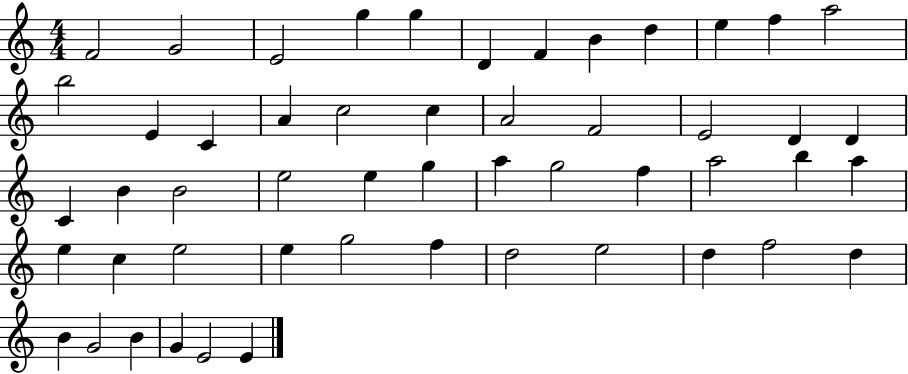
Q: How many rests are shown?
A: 0